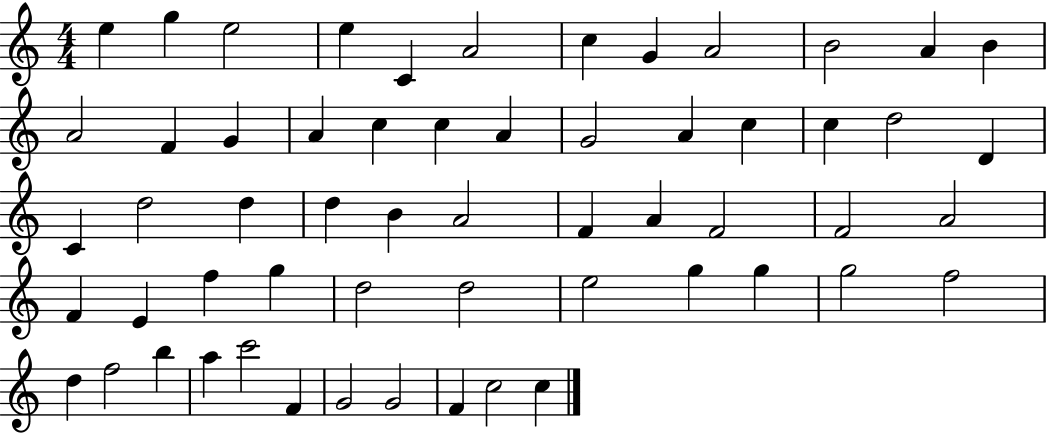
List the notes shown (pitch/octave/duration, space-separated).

E5/q G5/q E5/h E5/q C4/q A4/h C5/q G4/q A4/h B4/h A4/q B4/q A4/h F4/q G4/q A4/q C5/q C5/q A4/q G4/h A4/q C5/q C5/q D5/h D4/q C4/q D5/h D5/q D5/q B4/q A4/h F4/q A4/q F4/h F4/h A4/h F4/q E4/q F5/q G5/q D5/h D5/h E5/h G5/q G5/q G5/h F5/h D5/q F5/h B5/q A5/q C6/h F4/q G4/h G4/h F4/q C5/h C5/q